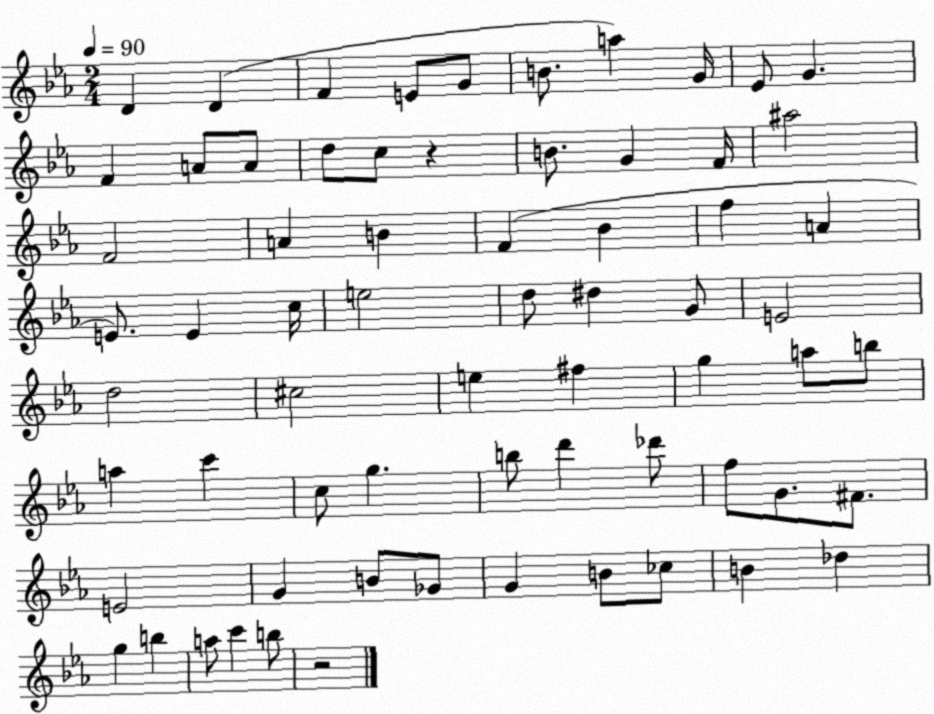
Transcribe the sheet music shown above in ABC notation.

X:1
T:
M:2/4
L:1/8
Q:1/4=90
K:Eb
D2 (D2 | F2 =E G | =B3/2 =a2) G/2 | E G3 |
F2 =A =A | d c z2 | =B3/2 G2 F/2 | ^a4 |
F4 | =A2 =B2 | (F2 B2 | f2 =A2 |
=E3/2) =E2 c/2 | =e4 | d ^d2 G | =E4 |
d4 | ^c4 | =e2 ^f2 | g2 =a =b |
=a2 c'2 | c g3 | =b d'2 _d' | f G3/2 ^F3/2 |
=E4 | G2 =B _G | G2 =B _c | =B2 _d2 |
g2 =b2 | =a c'2 =b | z4 |]